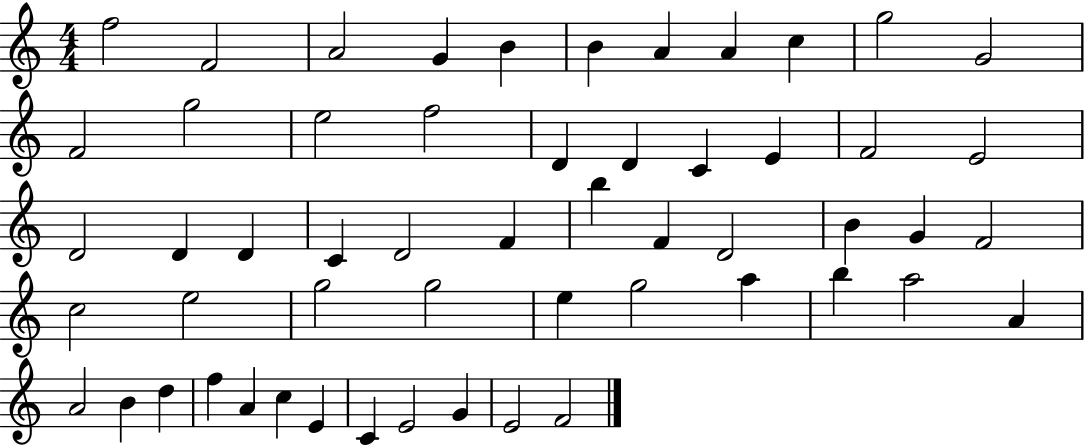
{
  \clef treble
  \numericTimeSignature
  \time 4/4
  \key c \major
  f''2 f'2 | a'2 g'4 b'4 | b'4 a'4 a'4 c''4 | g''2 g'2 | \break f'2 g''2 | e''2 f''2 | d'4 d'4 c'4 e'4 | f'2 e'2 | \break d'2 d'4 d'4 | c'4 d'2 f'4 | b''4 f'4 d'2 | b'4 g'4 f'2 | \break c''2 e''2 | g''2 g''2 | e''4 g''2 a''4 | b''4 a''2 a'4 | \break a'2 b'4 d''4 | f''4 a'4 c''4 e'4 | c'4 e'2 g'4 | e'2 f'2 | \break \bar "|."
}